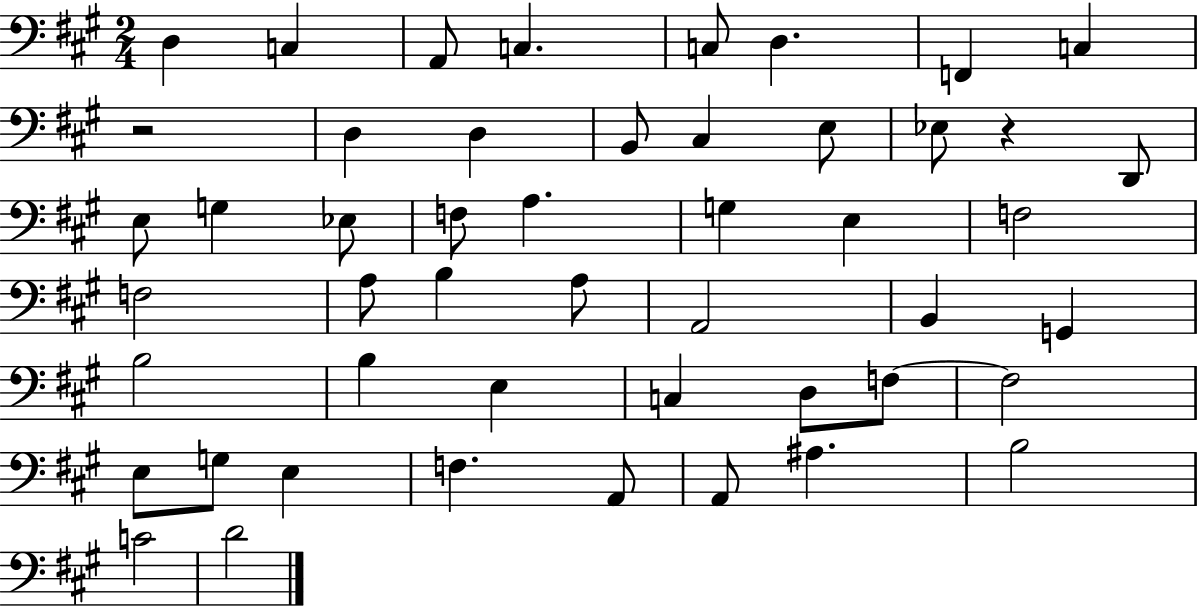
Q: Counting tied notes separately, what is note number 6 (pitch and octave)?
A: D3